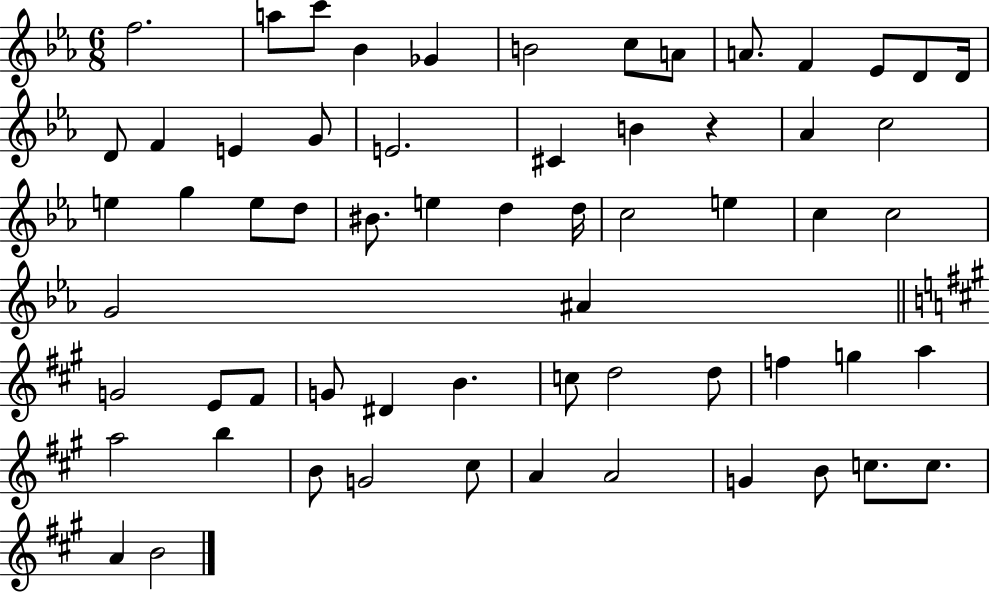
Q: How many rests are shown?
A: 1